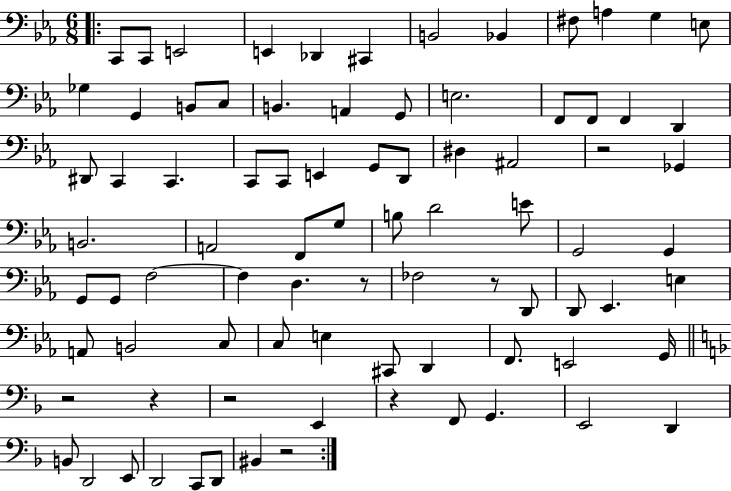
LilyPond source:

{
  \clef bass
  \numericTimeSignature
  \time 6/8
  \key ees \major
  \repeat volta 2 { \bar ".|:" c,8 c,8 e,2 | e,4 des,4 cis,4 | b,2 bes,4 | fis8 a4 g4 e8 | \break ges4 g,4 b,8 c8 | b,4. a,4 g,8 | e2. | f,8 f,8 f,4 d,4 | \break dis,8 c,4 c,4. | c,8 c,8 e,4 g,8 d,8 | dis4 ais,2 | r2 ges,4 | \break b,2. | a,2 f,8 g8 | b8 d'2 e'8 | g,2 g,4 | \break g,8 g,8 f2~ | f4 d4. r8 | fes2 r8 d,8 | d,8 ees,4. e4 | \break a,8 b,2 c8 | c8 e4 cis,8 d,4 | f,8. e,2 g,16 | \bar "||" \break \key d \minor r2 r4 | r2 e,4 | r4 f,8 g,4. | e,2 d,4 | \break b,8 d,2 e,8 | d,2 c,8 d,8 | bis,4 r2 | }
}